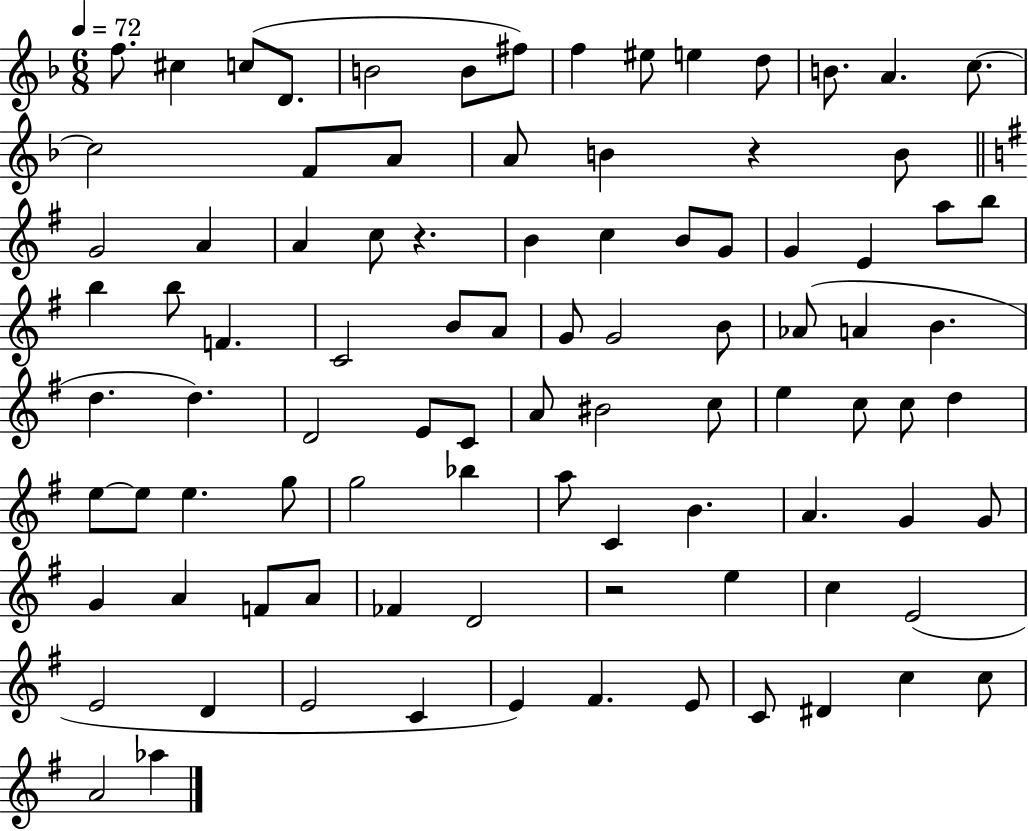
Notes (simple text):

F5/e. C#5/q C5/e D4/e. B4/h B4/e F#5/e F5/q E#5/e E5/q D5/e B4/e. A4/q. C5/e. C5/h F4/e A4/e A4/e B4/q R/q B4/e G4/h A4/q A4/q C5/e R/q. B4/q C5/q B4/e G4/e G4/q E4/q A5/e B5/e B5/q B5/e F4/q. C4/h B4/e A4/e G4/e G4/h B4/e Ab4/e A4/q B4/q. D5/q. D5/q. D4/h E4/e C4/e A4/e B#4/h C5/e E5/q C5/e C5/e D5/q E5/e E5/e E5/q. G5/e G5/h Bb5/q A5/e C4/q B4/q. A4/q. G4/q G4/e G4/q A4/q F4/e A4/e Fb4/q D4/h R/h E5/q C5/q E4/h E4/h D4/q E4/h C4/q E4/q F#4/q. E4/e C4/e D#4/q C5/q C5/e A4/h Ab5/q